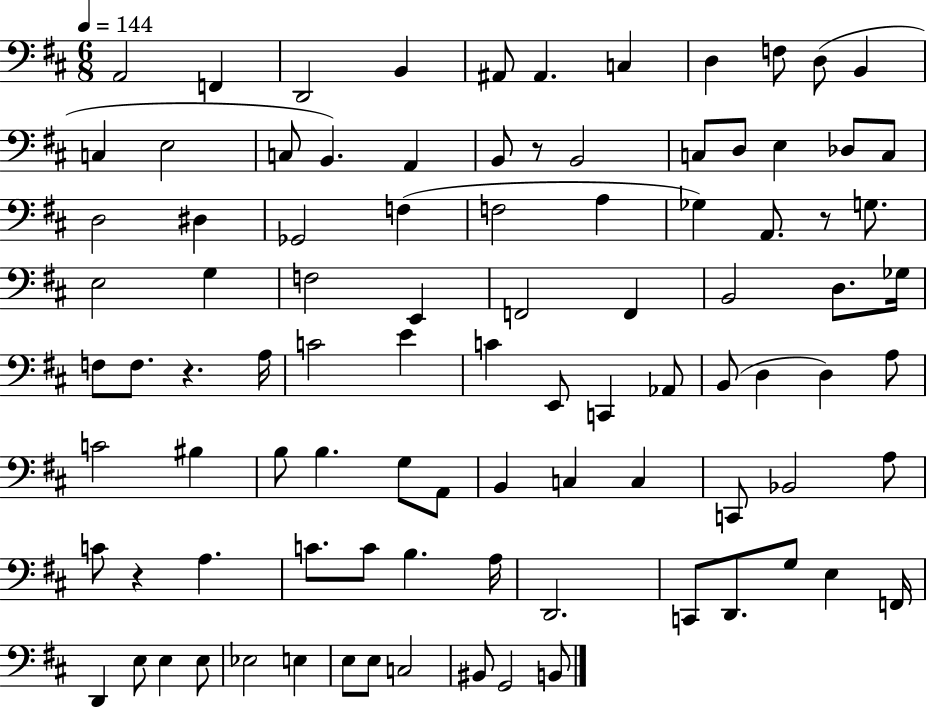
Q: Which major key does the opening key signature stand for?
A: D major